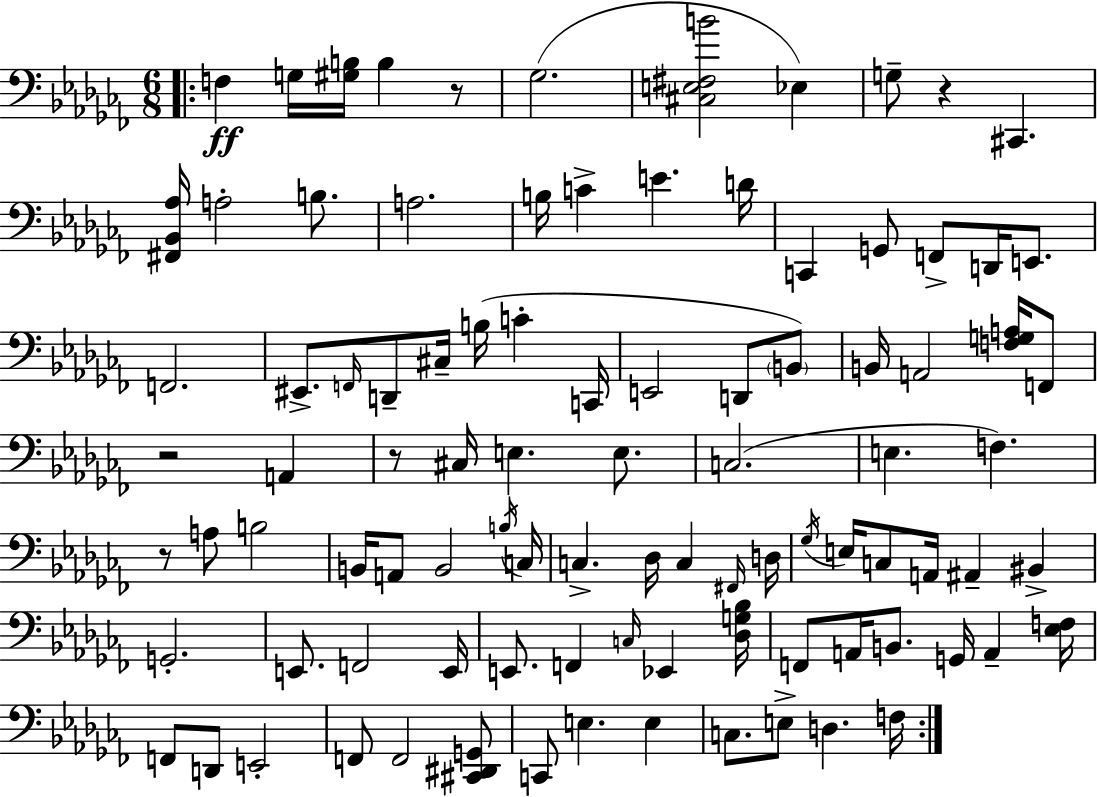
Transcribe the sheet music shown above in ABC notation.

X:1
T:
M:6/8
L:1/8
K:Abm clef=bass
|: !ff!=F,2 =G,/2 [^G,=B,]/2 =B,2 z | (G,6 | [^C,=E,^F,=B]4 _E,2) | !tenuto!=G, z2 ^C,,3 |
[^F,,B,,A,]/2 .=A,4 =B,3/2 | =A,6 | =B,/2 !accent!=C2 =E3 =D/2 | =C,,2 =G,, !accent!=F,, =D,,/2 =E,,3/2 |
=F,,6 | !accent!^E,,3/2 {=F,,/2} !tenuto!=D,, !tenuto!^C,/2 (=B,/2 .=C2 =C,,/2 | =E,,4 =D,, =B,,) | =B,,/2 =A,,4 [=F,=G,=A,]/2 =F,, |
z4 =A,,2 | z ^C,/2 =E,3 =E,3/2 | (=C,6 | =E,3 =F,3) |
z =A, =B,4 | =B,,/2 =A,, =B,,4 {/=B,/2} =C,/2 | !accent!=C,3 D,/2 =C,2 {^F,,/2} =D,/2 | {/G,/2} =E,/2 =C, =A,,/2 !tenuto!^A,,2 !accent!^B,,2 |
.=G,,6 | =E,,3/2 =F,,4 =E,,/2 | =E,,3/2 =F,,2 {=C,/2} _E,,2 [D,=G,B,]/2 | =F,, =A,,/2 =B,,3/2 =G,,/2 !tenuto!=A,,2 [E,=F,]/2 |
=F,, =D,, .=E,,4 | =F,, =F,,4 [^C,,^D,,=G,,] | =C,, =E,3 =E,2 | =C,3/2 !accent!=E, =D,3 =F,/2 :|